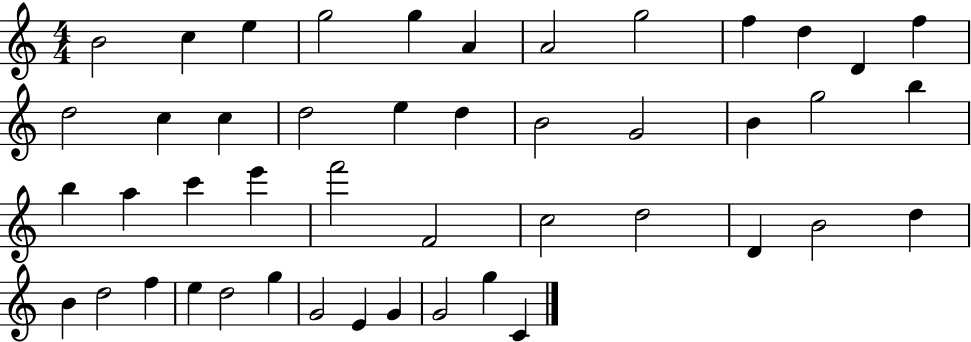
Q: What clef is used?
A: treble